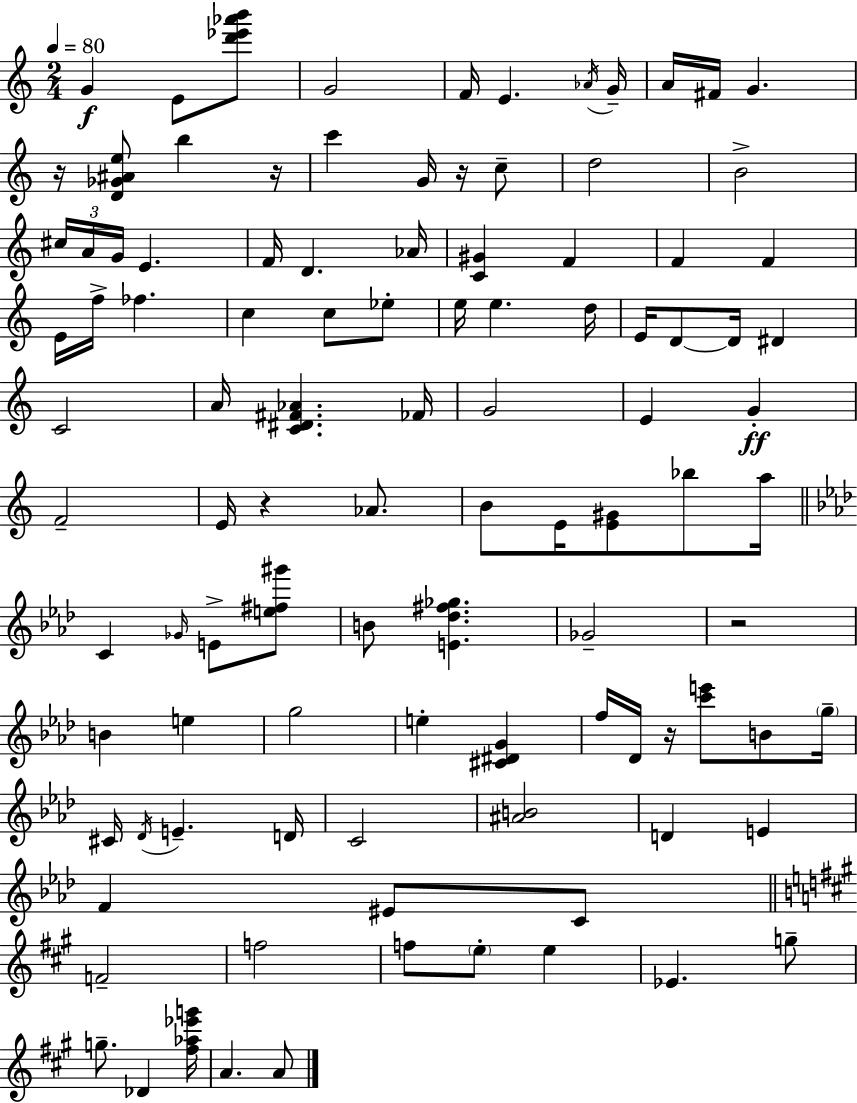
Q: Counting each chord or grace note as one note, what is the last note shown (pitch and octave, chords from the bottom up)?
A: A4